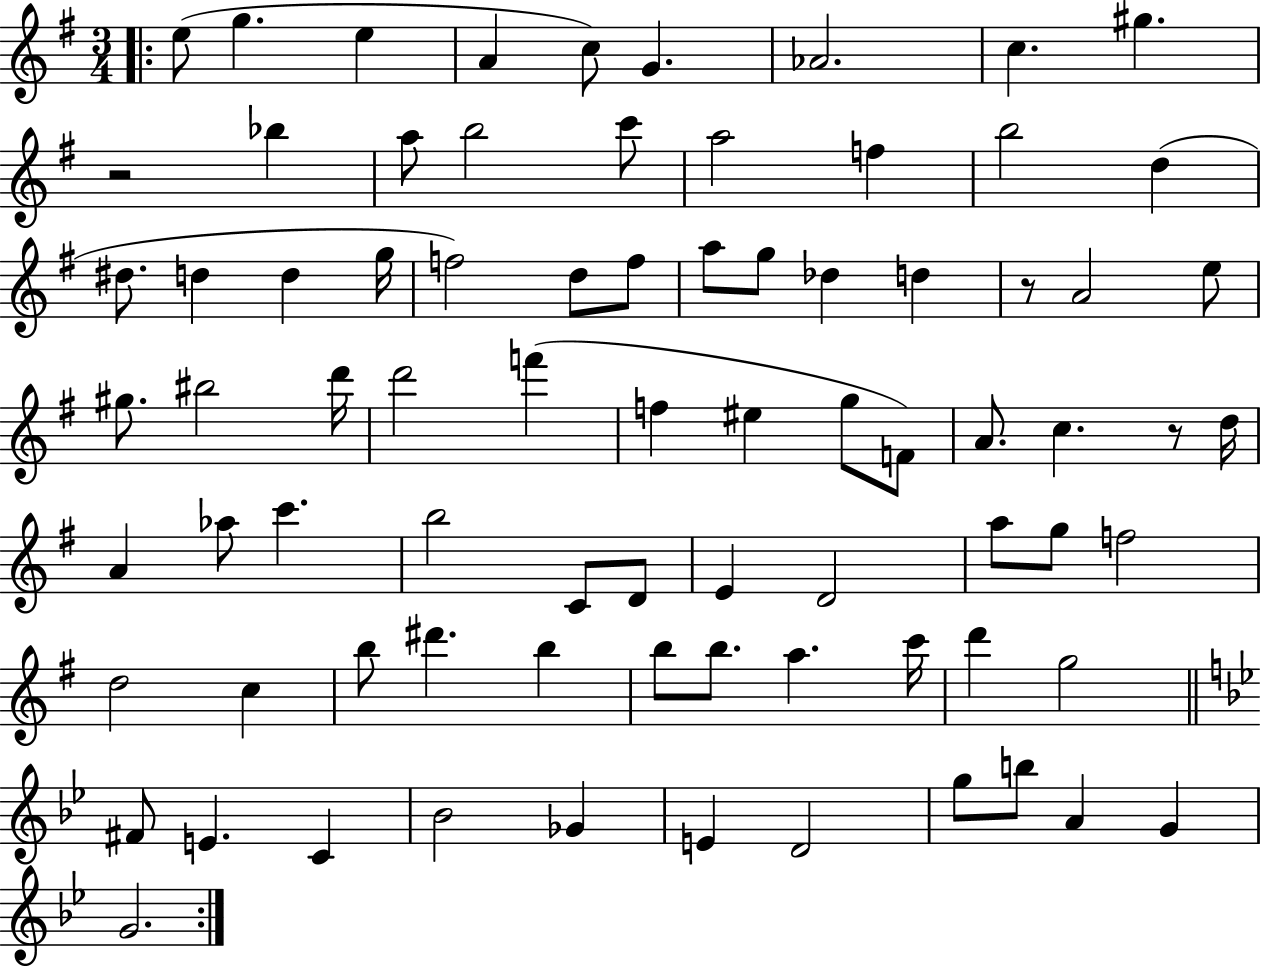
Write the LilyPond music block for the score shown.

{
  \clef treble
  \numericTimeSignature
  \time 3/4
  \key g \major
  \repeat volta 2 { \bar ".|:" e''8( g''4. e''4 | a'4 c''8) g'4. | aes'2. | c''4. gis''4. | \break r2 bes''4 | a''8 b''2 c'''8 | a''2 f''4 | b''2 d''4( | \break dis''8. d''4 d''4 g''16 | f''2) d''8 f''8 | a''8 g''8 des''4 d''4 | r8 a'2 e''8 | \break gis''8. bis''2 d'''16 | d'''2 f'''4( | f''4 eis''4 g''8 f'8) | a'8. c''4. r8 d''16 | \break a'4 aes''8 c'''4. | b''2 c'8 d'8 | e'4 d'2 | a''8 g''8 f''2 | \break d''2 c''4 | b''8 dis'''4. b''4 | b''8 b''8. a''4. c'''16 | d'''4 g''2 | \break \bar "||" \break \key bes \major fis'8 e'4. c'4 | bes'2 ges'4 | e'4 d'2 | g''8 b''8 a'4 g'4 | \break g'2. | }
}